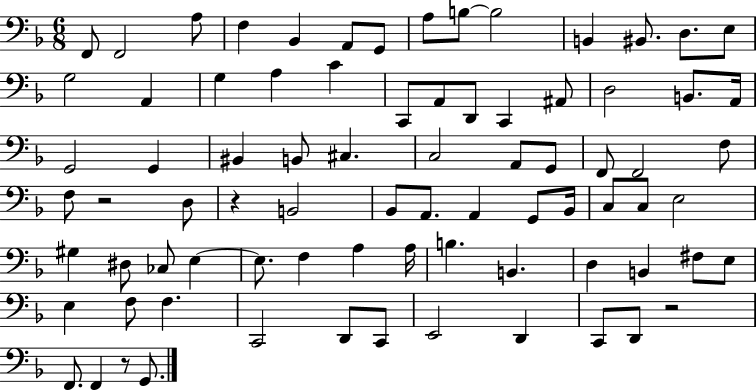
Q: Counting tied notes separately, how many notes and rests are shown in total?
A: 80